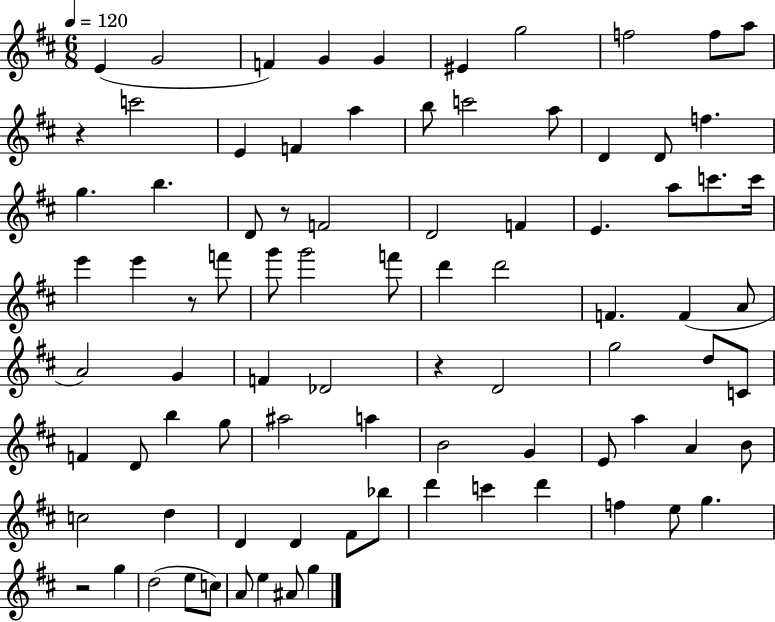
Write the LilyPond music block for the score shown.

{
  \clef treble
  \numericTimeSignature
  \time 6/8
  \key d \major
  \tempo 4 = 120
  e'4( g'2 | f'4) g'4 g'4 | eis'4 g''2 | f''2 f''8 a''8 | \break r4 c'''2 | e'4 f'4 a''4 | b''8 c'''2 a''8 | d'4 d'8 f''4. | \break g''4. b''4. | d'8 r8 f'2 | d'2 f'4 | e'4. a''8 c'''8. c'''16 | \break e'''4 e'''4 r8 f'''8 | g'''8 g'''2 f'''8 | d'''4 d'''2 | f'4. f'4( a'8 | \break a'2) g'4 | f'4 des'2 | r4 d'2 | g''2 d''8 c'8 | \break f'4 d'8 b''4 g''8 | ais''2 a''4 | b'2 g'4 | e'8 a''4 a'4 b'8 | \break c''2 d''4 | d'4 d'4 fis'8 bes''8 | d'''4 c'''4 d'''4 | f''4 e''8 g''4. | \break r2 g''4 | d''2( e''8 c''8) | a'8 e''4 ais'8 g''4 | \bar "|."
}